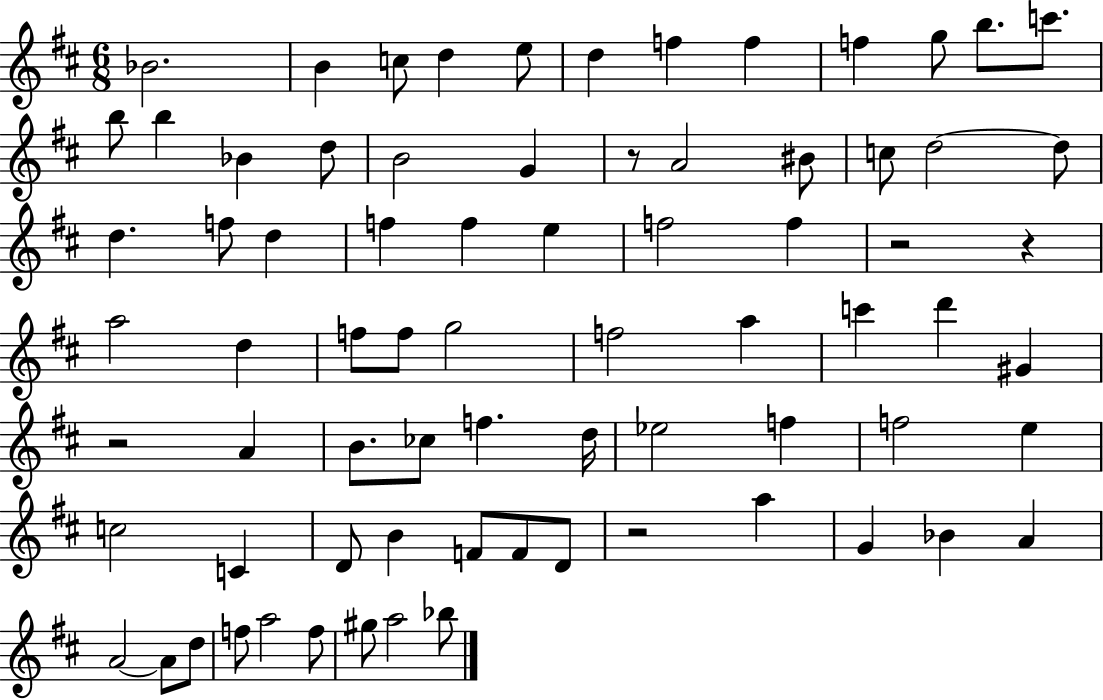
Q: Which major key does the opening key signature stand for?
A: D major